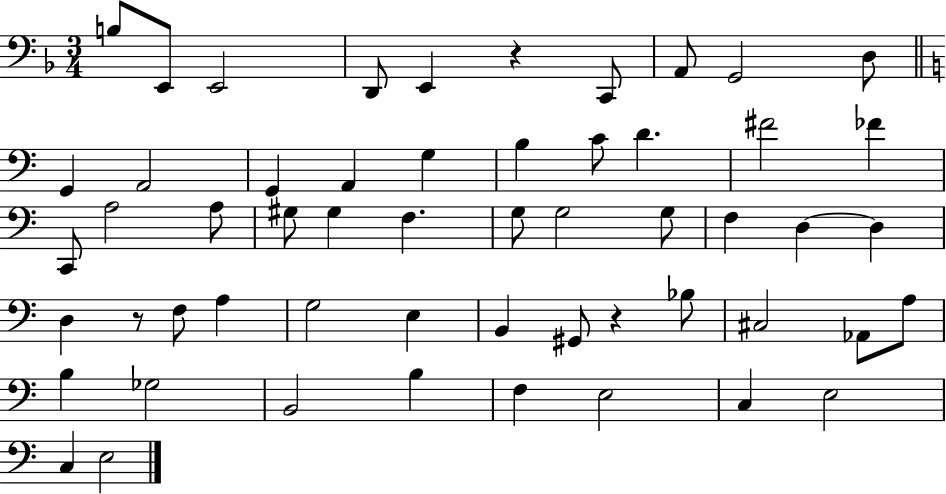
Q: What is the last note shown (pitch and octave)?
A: E3